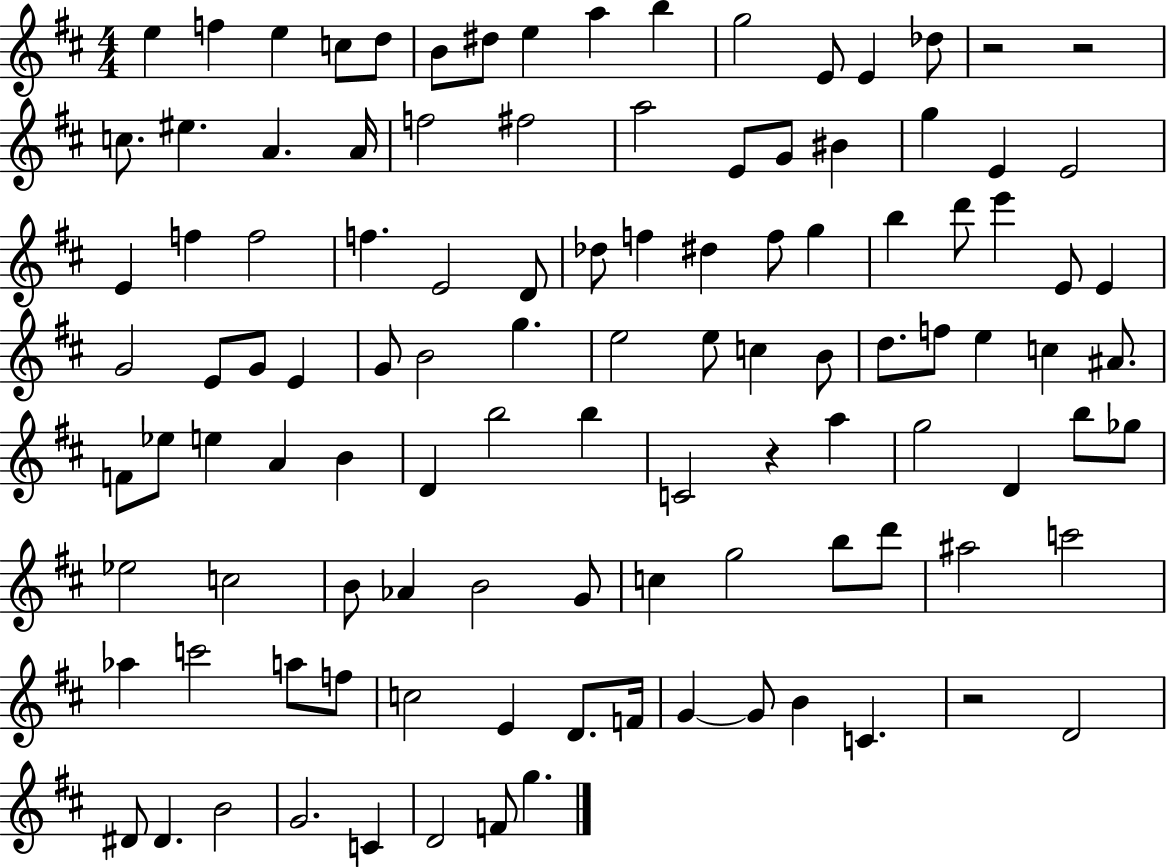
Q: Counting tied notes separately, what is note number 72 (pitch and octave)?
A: B5